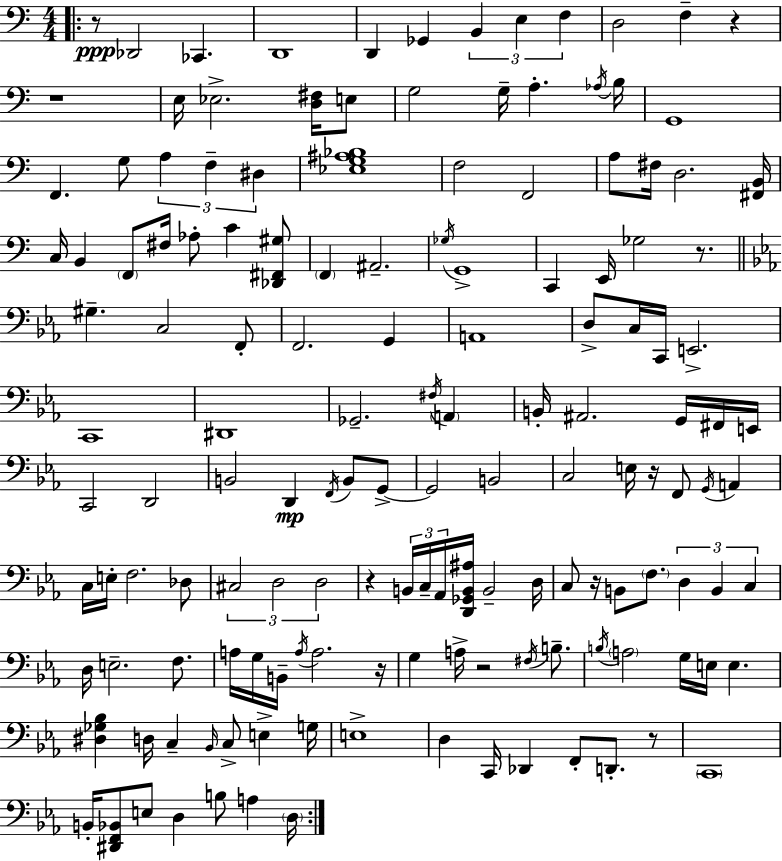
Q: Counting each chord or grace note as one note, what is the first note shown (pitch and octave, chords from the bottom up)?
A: Db2